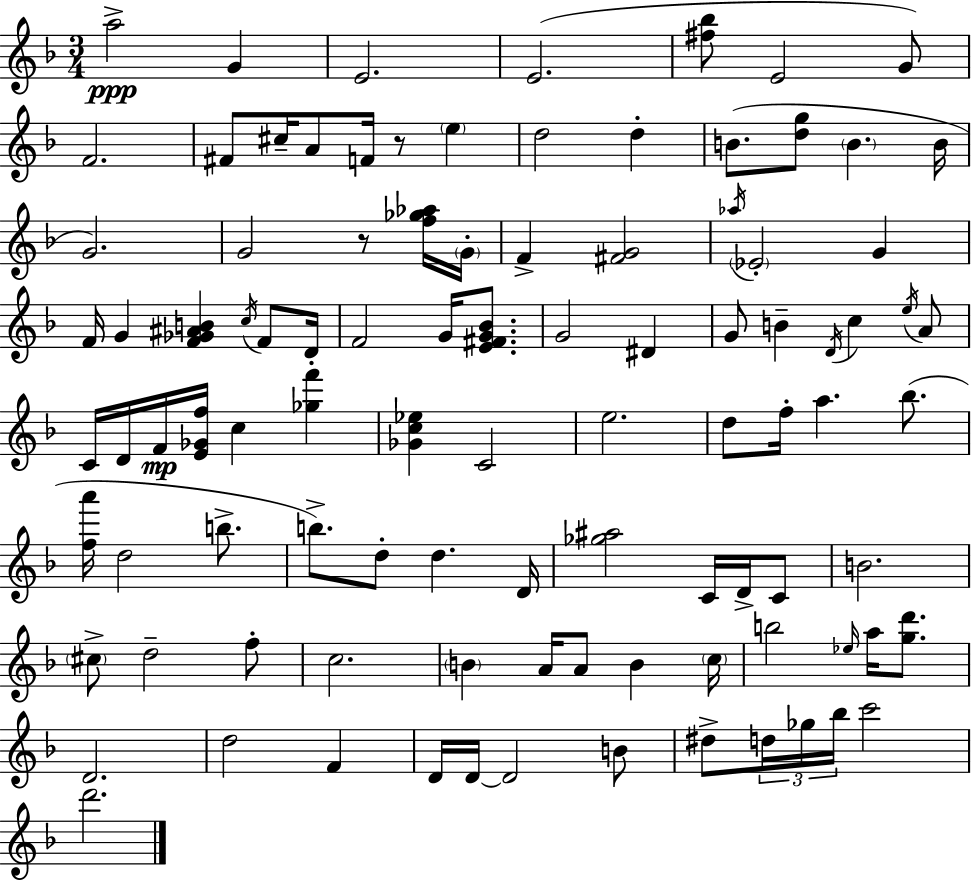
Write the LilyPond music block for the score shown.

{
  \clef treble
  \numericTimeSignature
  \time 3/4
  \key f \major
  a''2->\ppp g'4 | e'2. | e'2.( | <fis'' bes''>8 e'2 g'8) | \break f'2. | fis'8 cis''16-- a'8 f'16 r8 \parenthesize e''4 | d''2 d''4-. | b'8.( <d'' g''>8 \parenthesize b'4. b'16 | \break g'2.) | g'2 r8 <f'' ges'' aes''>16 \parenthesize g'16-. | f'4-> <fis' g'>2 | \acciaccatura { aes''16 } \parenthesize ees'2-. g'4 | \break f'16 g'4 <f' ges' ais' b'>4 \acciaccatura { c''16 } f'8 d'16-. | f'2 g'16 <e' fis' g' bes'>8. | g'2 dis'4 | g'8 b'4-- \acciaccatura { d'16 } c''4 \acciaccatura { e''16 } a'8 | \break c'16 d'16 f'16\mp <e' ges' f''>16 c''4 <ges'' f'''>4 | <ges' c'' ees''>4 c'2 | e''2. | d''8 f''16-. a''4. bes''8.( | \break <f'' a'''>16 d''2 b''8.-> | b''8.->) d''8-. d''4. d'16 | <ges'' ais''>2 c'16 d'16-> c'8 | b'2. | \break \parenthesize cis''8-> d''2-- f''8-. | c''2. | \parenthesize b'4 a'16 a'8 b'4 \parenthesize c''16 | b''2 \grace { ees''16 } a''16 <g'' d'''>8. | \break d'2. | d''2 f'4 | d'16 d'16~ d'2 b'8 | dis''8-> \tuplet 3/2 { d''16 ges''16 bes''16 } c'''2 | \break d'''2. | \bar "|."
}